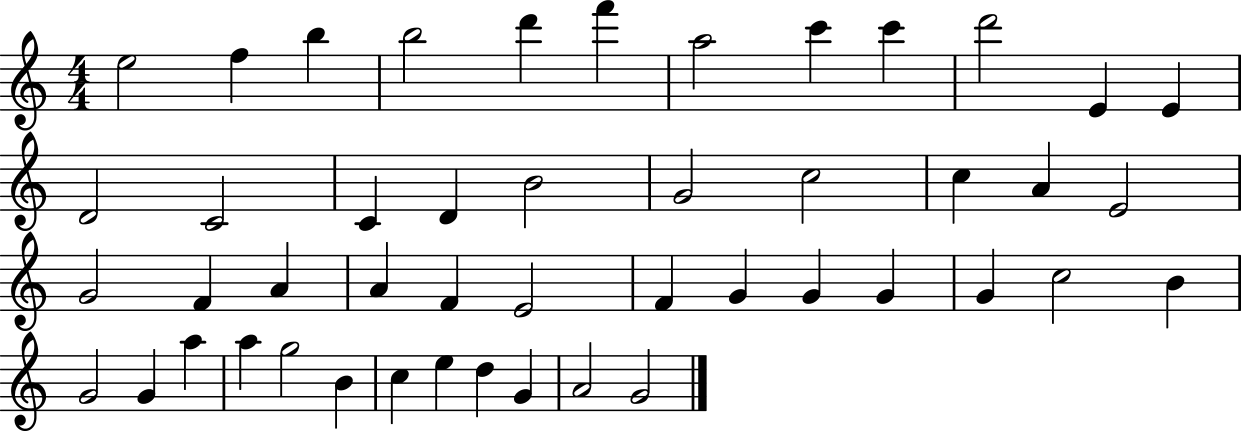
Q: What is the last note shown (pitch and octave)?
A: G4